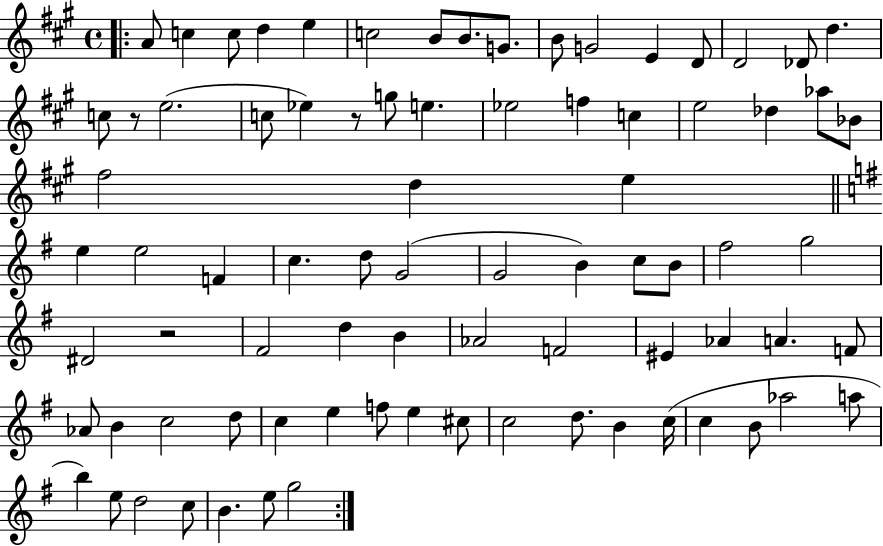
X:1
T:
M:C
L:1/8
K:A
|: A =c2 =c d2 e2 | =c4 B B3/2 =G3/2 | B =G4 E2 D | D4 _D =d3 |
=c z (e6 | =c _e2) z =g =e3 | _e4 =f2 =c2 | e4 _d2 _a _B |
f4 d2 e2 ||
K:G
e2 e4 =F2 | c3 d (G4 | G4 B2) c B | f4 g4 |
^D4 z4 | F4 d2 B2 | _A4 =F4 | ^E2 _A2 =A3 =F |
_A B2 c4 d | c2 e2 =f e2 ^c | c4 d3/2 B2 (c/2 | c2 B _a4 =a |
b2) e d4 c | B3 e g4 :|